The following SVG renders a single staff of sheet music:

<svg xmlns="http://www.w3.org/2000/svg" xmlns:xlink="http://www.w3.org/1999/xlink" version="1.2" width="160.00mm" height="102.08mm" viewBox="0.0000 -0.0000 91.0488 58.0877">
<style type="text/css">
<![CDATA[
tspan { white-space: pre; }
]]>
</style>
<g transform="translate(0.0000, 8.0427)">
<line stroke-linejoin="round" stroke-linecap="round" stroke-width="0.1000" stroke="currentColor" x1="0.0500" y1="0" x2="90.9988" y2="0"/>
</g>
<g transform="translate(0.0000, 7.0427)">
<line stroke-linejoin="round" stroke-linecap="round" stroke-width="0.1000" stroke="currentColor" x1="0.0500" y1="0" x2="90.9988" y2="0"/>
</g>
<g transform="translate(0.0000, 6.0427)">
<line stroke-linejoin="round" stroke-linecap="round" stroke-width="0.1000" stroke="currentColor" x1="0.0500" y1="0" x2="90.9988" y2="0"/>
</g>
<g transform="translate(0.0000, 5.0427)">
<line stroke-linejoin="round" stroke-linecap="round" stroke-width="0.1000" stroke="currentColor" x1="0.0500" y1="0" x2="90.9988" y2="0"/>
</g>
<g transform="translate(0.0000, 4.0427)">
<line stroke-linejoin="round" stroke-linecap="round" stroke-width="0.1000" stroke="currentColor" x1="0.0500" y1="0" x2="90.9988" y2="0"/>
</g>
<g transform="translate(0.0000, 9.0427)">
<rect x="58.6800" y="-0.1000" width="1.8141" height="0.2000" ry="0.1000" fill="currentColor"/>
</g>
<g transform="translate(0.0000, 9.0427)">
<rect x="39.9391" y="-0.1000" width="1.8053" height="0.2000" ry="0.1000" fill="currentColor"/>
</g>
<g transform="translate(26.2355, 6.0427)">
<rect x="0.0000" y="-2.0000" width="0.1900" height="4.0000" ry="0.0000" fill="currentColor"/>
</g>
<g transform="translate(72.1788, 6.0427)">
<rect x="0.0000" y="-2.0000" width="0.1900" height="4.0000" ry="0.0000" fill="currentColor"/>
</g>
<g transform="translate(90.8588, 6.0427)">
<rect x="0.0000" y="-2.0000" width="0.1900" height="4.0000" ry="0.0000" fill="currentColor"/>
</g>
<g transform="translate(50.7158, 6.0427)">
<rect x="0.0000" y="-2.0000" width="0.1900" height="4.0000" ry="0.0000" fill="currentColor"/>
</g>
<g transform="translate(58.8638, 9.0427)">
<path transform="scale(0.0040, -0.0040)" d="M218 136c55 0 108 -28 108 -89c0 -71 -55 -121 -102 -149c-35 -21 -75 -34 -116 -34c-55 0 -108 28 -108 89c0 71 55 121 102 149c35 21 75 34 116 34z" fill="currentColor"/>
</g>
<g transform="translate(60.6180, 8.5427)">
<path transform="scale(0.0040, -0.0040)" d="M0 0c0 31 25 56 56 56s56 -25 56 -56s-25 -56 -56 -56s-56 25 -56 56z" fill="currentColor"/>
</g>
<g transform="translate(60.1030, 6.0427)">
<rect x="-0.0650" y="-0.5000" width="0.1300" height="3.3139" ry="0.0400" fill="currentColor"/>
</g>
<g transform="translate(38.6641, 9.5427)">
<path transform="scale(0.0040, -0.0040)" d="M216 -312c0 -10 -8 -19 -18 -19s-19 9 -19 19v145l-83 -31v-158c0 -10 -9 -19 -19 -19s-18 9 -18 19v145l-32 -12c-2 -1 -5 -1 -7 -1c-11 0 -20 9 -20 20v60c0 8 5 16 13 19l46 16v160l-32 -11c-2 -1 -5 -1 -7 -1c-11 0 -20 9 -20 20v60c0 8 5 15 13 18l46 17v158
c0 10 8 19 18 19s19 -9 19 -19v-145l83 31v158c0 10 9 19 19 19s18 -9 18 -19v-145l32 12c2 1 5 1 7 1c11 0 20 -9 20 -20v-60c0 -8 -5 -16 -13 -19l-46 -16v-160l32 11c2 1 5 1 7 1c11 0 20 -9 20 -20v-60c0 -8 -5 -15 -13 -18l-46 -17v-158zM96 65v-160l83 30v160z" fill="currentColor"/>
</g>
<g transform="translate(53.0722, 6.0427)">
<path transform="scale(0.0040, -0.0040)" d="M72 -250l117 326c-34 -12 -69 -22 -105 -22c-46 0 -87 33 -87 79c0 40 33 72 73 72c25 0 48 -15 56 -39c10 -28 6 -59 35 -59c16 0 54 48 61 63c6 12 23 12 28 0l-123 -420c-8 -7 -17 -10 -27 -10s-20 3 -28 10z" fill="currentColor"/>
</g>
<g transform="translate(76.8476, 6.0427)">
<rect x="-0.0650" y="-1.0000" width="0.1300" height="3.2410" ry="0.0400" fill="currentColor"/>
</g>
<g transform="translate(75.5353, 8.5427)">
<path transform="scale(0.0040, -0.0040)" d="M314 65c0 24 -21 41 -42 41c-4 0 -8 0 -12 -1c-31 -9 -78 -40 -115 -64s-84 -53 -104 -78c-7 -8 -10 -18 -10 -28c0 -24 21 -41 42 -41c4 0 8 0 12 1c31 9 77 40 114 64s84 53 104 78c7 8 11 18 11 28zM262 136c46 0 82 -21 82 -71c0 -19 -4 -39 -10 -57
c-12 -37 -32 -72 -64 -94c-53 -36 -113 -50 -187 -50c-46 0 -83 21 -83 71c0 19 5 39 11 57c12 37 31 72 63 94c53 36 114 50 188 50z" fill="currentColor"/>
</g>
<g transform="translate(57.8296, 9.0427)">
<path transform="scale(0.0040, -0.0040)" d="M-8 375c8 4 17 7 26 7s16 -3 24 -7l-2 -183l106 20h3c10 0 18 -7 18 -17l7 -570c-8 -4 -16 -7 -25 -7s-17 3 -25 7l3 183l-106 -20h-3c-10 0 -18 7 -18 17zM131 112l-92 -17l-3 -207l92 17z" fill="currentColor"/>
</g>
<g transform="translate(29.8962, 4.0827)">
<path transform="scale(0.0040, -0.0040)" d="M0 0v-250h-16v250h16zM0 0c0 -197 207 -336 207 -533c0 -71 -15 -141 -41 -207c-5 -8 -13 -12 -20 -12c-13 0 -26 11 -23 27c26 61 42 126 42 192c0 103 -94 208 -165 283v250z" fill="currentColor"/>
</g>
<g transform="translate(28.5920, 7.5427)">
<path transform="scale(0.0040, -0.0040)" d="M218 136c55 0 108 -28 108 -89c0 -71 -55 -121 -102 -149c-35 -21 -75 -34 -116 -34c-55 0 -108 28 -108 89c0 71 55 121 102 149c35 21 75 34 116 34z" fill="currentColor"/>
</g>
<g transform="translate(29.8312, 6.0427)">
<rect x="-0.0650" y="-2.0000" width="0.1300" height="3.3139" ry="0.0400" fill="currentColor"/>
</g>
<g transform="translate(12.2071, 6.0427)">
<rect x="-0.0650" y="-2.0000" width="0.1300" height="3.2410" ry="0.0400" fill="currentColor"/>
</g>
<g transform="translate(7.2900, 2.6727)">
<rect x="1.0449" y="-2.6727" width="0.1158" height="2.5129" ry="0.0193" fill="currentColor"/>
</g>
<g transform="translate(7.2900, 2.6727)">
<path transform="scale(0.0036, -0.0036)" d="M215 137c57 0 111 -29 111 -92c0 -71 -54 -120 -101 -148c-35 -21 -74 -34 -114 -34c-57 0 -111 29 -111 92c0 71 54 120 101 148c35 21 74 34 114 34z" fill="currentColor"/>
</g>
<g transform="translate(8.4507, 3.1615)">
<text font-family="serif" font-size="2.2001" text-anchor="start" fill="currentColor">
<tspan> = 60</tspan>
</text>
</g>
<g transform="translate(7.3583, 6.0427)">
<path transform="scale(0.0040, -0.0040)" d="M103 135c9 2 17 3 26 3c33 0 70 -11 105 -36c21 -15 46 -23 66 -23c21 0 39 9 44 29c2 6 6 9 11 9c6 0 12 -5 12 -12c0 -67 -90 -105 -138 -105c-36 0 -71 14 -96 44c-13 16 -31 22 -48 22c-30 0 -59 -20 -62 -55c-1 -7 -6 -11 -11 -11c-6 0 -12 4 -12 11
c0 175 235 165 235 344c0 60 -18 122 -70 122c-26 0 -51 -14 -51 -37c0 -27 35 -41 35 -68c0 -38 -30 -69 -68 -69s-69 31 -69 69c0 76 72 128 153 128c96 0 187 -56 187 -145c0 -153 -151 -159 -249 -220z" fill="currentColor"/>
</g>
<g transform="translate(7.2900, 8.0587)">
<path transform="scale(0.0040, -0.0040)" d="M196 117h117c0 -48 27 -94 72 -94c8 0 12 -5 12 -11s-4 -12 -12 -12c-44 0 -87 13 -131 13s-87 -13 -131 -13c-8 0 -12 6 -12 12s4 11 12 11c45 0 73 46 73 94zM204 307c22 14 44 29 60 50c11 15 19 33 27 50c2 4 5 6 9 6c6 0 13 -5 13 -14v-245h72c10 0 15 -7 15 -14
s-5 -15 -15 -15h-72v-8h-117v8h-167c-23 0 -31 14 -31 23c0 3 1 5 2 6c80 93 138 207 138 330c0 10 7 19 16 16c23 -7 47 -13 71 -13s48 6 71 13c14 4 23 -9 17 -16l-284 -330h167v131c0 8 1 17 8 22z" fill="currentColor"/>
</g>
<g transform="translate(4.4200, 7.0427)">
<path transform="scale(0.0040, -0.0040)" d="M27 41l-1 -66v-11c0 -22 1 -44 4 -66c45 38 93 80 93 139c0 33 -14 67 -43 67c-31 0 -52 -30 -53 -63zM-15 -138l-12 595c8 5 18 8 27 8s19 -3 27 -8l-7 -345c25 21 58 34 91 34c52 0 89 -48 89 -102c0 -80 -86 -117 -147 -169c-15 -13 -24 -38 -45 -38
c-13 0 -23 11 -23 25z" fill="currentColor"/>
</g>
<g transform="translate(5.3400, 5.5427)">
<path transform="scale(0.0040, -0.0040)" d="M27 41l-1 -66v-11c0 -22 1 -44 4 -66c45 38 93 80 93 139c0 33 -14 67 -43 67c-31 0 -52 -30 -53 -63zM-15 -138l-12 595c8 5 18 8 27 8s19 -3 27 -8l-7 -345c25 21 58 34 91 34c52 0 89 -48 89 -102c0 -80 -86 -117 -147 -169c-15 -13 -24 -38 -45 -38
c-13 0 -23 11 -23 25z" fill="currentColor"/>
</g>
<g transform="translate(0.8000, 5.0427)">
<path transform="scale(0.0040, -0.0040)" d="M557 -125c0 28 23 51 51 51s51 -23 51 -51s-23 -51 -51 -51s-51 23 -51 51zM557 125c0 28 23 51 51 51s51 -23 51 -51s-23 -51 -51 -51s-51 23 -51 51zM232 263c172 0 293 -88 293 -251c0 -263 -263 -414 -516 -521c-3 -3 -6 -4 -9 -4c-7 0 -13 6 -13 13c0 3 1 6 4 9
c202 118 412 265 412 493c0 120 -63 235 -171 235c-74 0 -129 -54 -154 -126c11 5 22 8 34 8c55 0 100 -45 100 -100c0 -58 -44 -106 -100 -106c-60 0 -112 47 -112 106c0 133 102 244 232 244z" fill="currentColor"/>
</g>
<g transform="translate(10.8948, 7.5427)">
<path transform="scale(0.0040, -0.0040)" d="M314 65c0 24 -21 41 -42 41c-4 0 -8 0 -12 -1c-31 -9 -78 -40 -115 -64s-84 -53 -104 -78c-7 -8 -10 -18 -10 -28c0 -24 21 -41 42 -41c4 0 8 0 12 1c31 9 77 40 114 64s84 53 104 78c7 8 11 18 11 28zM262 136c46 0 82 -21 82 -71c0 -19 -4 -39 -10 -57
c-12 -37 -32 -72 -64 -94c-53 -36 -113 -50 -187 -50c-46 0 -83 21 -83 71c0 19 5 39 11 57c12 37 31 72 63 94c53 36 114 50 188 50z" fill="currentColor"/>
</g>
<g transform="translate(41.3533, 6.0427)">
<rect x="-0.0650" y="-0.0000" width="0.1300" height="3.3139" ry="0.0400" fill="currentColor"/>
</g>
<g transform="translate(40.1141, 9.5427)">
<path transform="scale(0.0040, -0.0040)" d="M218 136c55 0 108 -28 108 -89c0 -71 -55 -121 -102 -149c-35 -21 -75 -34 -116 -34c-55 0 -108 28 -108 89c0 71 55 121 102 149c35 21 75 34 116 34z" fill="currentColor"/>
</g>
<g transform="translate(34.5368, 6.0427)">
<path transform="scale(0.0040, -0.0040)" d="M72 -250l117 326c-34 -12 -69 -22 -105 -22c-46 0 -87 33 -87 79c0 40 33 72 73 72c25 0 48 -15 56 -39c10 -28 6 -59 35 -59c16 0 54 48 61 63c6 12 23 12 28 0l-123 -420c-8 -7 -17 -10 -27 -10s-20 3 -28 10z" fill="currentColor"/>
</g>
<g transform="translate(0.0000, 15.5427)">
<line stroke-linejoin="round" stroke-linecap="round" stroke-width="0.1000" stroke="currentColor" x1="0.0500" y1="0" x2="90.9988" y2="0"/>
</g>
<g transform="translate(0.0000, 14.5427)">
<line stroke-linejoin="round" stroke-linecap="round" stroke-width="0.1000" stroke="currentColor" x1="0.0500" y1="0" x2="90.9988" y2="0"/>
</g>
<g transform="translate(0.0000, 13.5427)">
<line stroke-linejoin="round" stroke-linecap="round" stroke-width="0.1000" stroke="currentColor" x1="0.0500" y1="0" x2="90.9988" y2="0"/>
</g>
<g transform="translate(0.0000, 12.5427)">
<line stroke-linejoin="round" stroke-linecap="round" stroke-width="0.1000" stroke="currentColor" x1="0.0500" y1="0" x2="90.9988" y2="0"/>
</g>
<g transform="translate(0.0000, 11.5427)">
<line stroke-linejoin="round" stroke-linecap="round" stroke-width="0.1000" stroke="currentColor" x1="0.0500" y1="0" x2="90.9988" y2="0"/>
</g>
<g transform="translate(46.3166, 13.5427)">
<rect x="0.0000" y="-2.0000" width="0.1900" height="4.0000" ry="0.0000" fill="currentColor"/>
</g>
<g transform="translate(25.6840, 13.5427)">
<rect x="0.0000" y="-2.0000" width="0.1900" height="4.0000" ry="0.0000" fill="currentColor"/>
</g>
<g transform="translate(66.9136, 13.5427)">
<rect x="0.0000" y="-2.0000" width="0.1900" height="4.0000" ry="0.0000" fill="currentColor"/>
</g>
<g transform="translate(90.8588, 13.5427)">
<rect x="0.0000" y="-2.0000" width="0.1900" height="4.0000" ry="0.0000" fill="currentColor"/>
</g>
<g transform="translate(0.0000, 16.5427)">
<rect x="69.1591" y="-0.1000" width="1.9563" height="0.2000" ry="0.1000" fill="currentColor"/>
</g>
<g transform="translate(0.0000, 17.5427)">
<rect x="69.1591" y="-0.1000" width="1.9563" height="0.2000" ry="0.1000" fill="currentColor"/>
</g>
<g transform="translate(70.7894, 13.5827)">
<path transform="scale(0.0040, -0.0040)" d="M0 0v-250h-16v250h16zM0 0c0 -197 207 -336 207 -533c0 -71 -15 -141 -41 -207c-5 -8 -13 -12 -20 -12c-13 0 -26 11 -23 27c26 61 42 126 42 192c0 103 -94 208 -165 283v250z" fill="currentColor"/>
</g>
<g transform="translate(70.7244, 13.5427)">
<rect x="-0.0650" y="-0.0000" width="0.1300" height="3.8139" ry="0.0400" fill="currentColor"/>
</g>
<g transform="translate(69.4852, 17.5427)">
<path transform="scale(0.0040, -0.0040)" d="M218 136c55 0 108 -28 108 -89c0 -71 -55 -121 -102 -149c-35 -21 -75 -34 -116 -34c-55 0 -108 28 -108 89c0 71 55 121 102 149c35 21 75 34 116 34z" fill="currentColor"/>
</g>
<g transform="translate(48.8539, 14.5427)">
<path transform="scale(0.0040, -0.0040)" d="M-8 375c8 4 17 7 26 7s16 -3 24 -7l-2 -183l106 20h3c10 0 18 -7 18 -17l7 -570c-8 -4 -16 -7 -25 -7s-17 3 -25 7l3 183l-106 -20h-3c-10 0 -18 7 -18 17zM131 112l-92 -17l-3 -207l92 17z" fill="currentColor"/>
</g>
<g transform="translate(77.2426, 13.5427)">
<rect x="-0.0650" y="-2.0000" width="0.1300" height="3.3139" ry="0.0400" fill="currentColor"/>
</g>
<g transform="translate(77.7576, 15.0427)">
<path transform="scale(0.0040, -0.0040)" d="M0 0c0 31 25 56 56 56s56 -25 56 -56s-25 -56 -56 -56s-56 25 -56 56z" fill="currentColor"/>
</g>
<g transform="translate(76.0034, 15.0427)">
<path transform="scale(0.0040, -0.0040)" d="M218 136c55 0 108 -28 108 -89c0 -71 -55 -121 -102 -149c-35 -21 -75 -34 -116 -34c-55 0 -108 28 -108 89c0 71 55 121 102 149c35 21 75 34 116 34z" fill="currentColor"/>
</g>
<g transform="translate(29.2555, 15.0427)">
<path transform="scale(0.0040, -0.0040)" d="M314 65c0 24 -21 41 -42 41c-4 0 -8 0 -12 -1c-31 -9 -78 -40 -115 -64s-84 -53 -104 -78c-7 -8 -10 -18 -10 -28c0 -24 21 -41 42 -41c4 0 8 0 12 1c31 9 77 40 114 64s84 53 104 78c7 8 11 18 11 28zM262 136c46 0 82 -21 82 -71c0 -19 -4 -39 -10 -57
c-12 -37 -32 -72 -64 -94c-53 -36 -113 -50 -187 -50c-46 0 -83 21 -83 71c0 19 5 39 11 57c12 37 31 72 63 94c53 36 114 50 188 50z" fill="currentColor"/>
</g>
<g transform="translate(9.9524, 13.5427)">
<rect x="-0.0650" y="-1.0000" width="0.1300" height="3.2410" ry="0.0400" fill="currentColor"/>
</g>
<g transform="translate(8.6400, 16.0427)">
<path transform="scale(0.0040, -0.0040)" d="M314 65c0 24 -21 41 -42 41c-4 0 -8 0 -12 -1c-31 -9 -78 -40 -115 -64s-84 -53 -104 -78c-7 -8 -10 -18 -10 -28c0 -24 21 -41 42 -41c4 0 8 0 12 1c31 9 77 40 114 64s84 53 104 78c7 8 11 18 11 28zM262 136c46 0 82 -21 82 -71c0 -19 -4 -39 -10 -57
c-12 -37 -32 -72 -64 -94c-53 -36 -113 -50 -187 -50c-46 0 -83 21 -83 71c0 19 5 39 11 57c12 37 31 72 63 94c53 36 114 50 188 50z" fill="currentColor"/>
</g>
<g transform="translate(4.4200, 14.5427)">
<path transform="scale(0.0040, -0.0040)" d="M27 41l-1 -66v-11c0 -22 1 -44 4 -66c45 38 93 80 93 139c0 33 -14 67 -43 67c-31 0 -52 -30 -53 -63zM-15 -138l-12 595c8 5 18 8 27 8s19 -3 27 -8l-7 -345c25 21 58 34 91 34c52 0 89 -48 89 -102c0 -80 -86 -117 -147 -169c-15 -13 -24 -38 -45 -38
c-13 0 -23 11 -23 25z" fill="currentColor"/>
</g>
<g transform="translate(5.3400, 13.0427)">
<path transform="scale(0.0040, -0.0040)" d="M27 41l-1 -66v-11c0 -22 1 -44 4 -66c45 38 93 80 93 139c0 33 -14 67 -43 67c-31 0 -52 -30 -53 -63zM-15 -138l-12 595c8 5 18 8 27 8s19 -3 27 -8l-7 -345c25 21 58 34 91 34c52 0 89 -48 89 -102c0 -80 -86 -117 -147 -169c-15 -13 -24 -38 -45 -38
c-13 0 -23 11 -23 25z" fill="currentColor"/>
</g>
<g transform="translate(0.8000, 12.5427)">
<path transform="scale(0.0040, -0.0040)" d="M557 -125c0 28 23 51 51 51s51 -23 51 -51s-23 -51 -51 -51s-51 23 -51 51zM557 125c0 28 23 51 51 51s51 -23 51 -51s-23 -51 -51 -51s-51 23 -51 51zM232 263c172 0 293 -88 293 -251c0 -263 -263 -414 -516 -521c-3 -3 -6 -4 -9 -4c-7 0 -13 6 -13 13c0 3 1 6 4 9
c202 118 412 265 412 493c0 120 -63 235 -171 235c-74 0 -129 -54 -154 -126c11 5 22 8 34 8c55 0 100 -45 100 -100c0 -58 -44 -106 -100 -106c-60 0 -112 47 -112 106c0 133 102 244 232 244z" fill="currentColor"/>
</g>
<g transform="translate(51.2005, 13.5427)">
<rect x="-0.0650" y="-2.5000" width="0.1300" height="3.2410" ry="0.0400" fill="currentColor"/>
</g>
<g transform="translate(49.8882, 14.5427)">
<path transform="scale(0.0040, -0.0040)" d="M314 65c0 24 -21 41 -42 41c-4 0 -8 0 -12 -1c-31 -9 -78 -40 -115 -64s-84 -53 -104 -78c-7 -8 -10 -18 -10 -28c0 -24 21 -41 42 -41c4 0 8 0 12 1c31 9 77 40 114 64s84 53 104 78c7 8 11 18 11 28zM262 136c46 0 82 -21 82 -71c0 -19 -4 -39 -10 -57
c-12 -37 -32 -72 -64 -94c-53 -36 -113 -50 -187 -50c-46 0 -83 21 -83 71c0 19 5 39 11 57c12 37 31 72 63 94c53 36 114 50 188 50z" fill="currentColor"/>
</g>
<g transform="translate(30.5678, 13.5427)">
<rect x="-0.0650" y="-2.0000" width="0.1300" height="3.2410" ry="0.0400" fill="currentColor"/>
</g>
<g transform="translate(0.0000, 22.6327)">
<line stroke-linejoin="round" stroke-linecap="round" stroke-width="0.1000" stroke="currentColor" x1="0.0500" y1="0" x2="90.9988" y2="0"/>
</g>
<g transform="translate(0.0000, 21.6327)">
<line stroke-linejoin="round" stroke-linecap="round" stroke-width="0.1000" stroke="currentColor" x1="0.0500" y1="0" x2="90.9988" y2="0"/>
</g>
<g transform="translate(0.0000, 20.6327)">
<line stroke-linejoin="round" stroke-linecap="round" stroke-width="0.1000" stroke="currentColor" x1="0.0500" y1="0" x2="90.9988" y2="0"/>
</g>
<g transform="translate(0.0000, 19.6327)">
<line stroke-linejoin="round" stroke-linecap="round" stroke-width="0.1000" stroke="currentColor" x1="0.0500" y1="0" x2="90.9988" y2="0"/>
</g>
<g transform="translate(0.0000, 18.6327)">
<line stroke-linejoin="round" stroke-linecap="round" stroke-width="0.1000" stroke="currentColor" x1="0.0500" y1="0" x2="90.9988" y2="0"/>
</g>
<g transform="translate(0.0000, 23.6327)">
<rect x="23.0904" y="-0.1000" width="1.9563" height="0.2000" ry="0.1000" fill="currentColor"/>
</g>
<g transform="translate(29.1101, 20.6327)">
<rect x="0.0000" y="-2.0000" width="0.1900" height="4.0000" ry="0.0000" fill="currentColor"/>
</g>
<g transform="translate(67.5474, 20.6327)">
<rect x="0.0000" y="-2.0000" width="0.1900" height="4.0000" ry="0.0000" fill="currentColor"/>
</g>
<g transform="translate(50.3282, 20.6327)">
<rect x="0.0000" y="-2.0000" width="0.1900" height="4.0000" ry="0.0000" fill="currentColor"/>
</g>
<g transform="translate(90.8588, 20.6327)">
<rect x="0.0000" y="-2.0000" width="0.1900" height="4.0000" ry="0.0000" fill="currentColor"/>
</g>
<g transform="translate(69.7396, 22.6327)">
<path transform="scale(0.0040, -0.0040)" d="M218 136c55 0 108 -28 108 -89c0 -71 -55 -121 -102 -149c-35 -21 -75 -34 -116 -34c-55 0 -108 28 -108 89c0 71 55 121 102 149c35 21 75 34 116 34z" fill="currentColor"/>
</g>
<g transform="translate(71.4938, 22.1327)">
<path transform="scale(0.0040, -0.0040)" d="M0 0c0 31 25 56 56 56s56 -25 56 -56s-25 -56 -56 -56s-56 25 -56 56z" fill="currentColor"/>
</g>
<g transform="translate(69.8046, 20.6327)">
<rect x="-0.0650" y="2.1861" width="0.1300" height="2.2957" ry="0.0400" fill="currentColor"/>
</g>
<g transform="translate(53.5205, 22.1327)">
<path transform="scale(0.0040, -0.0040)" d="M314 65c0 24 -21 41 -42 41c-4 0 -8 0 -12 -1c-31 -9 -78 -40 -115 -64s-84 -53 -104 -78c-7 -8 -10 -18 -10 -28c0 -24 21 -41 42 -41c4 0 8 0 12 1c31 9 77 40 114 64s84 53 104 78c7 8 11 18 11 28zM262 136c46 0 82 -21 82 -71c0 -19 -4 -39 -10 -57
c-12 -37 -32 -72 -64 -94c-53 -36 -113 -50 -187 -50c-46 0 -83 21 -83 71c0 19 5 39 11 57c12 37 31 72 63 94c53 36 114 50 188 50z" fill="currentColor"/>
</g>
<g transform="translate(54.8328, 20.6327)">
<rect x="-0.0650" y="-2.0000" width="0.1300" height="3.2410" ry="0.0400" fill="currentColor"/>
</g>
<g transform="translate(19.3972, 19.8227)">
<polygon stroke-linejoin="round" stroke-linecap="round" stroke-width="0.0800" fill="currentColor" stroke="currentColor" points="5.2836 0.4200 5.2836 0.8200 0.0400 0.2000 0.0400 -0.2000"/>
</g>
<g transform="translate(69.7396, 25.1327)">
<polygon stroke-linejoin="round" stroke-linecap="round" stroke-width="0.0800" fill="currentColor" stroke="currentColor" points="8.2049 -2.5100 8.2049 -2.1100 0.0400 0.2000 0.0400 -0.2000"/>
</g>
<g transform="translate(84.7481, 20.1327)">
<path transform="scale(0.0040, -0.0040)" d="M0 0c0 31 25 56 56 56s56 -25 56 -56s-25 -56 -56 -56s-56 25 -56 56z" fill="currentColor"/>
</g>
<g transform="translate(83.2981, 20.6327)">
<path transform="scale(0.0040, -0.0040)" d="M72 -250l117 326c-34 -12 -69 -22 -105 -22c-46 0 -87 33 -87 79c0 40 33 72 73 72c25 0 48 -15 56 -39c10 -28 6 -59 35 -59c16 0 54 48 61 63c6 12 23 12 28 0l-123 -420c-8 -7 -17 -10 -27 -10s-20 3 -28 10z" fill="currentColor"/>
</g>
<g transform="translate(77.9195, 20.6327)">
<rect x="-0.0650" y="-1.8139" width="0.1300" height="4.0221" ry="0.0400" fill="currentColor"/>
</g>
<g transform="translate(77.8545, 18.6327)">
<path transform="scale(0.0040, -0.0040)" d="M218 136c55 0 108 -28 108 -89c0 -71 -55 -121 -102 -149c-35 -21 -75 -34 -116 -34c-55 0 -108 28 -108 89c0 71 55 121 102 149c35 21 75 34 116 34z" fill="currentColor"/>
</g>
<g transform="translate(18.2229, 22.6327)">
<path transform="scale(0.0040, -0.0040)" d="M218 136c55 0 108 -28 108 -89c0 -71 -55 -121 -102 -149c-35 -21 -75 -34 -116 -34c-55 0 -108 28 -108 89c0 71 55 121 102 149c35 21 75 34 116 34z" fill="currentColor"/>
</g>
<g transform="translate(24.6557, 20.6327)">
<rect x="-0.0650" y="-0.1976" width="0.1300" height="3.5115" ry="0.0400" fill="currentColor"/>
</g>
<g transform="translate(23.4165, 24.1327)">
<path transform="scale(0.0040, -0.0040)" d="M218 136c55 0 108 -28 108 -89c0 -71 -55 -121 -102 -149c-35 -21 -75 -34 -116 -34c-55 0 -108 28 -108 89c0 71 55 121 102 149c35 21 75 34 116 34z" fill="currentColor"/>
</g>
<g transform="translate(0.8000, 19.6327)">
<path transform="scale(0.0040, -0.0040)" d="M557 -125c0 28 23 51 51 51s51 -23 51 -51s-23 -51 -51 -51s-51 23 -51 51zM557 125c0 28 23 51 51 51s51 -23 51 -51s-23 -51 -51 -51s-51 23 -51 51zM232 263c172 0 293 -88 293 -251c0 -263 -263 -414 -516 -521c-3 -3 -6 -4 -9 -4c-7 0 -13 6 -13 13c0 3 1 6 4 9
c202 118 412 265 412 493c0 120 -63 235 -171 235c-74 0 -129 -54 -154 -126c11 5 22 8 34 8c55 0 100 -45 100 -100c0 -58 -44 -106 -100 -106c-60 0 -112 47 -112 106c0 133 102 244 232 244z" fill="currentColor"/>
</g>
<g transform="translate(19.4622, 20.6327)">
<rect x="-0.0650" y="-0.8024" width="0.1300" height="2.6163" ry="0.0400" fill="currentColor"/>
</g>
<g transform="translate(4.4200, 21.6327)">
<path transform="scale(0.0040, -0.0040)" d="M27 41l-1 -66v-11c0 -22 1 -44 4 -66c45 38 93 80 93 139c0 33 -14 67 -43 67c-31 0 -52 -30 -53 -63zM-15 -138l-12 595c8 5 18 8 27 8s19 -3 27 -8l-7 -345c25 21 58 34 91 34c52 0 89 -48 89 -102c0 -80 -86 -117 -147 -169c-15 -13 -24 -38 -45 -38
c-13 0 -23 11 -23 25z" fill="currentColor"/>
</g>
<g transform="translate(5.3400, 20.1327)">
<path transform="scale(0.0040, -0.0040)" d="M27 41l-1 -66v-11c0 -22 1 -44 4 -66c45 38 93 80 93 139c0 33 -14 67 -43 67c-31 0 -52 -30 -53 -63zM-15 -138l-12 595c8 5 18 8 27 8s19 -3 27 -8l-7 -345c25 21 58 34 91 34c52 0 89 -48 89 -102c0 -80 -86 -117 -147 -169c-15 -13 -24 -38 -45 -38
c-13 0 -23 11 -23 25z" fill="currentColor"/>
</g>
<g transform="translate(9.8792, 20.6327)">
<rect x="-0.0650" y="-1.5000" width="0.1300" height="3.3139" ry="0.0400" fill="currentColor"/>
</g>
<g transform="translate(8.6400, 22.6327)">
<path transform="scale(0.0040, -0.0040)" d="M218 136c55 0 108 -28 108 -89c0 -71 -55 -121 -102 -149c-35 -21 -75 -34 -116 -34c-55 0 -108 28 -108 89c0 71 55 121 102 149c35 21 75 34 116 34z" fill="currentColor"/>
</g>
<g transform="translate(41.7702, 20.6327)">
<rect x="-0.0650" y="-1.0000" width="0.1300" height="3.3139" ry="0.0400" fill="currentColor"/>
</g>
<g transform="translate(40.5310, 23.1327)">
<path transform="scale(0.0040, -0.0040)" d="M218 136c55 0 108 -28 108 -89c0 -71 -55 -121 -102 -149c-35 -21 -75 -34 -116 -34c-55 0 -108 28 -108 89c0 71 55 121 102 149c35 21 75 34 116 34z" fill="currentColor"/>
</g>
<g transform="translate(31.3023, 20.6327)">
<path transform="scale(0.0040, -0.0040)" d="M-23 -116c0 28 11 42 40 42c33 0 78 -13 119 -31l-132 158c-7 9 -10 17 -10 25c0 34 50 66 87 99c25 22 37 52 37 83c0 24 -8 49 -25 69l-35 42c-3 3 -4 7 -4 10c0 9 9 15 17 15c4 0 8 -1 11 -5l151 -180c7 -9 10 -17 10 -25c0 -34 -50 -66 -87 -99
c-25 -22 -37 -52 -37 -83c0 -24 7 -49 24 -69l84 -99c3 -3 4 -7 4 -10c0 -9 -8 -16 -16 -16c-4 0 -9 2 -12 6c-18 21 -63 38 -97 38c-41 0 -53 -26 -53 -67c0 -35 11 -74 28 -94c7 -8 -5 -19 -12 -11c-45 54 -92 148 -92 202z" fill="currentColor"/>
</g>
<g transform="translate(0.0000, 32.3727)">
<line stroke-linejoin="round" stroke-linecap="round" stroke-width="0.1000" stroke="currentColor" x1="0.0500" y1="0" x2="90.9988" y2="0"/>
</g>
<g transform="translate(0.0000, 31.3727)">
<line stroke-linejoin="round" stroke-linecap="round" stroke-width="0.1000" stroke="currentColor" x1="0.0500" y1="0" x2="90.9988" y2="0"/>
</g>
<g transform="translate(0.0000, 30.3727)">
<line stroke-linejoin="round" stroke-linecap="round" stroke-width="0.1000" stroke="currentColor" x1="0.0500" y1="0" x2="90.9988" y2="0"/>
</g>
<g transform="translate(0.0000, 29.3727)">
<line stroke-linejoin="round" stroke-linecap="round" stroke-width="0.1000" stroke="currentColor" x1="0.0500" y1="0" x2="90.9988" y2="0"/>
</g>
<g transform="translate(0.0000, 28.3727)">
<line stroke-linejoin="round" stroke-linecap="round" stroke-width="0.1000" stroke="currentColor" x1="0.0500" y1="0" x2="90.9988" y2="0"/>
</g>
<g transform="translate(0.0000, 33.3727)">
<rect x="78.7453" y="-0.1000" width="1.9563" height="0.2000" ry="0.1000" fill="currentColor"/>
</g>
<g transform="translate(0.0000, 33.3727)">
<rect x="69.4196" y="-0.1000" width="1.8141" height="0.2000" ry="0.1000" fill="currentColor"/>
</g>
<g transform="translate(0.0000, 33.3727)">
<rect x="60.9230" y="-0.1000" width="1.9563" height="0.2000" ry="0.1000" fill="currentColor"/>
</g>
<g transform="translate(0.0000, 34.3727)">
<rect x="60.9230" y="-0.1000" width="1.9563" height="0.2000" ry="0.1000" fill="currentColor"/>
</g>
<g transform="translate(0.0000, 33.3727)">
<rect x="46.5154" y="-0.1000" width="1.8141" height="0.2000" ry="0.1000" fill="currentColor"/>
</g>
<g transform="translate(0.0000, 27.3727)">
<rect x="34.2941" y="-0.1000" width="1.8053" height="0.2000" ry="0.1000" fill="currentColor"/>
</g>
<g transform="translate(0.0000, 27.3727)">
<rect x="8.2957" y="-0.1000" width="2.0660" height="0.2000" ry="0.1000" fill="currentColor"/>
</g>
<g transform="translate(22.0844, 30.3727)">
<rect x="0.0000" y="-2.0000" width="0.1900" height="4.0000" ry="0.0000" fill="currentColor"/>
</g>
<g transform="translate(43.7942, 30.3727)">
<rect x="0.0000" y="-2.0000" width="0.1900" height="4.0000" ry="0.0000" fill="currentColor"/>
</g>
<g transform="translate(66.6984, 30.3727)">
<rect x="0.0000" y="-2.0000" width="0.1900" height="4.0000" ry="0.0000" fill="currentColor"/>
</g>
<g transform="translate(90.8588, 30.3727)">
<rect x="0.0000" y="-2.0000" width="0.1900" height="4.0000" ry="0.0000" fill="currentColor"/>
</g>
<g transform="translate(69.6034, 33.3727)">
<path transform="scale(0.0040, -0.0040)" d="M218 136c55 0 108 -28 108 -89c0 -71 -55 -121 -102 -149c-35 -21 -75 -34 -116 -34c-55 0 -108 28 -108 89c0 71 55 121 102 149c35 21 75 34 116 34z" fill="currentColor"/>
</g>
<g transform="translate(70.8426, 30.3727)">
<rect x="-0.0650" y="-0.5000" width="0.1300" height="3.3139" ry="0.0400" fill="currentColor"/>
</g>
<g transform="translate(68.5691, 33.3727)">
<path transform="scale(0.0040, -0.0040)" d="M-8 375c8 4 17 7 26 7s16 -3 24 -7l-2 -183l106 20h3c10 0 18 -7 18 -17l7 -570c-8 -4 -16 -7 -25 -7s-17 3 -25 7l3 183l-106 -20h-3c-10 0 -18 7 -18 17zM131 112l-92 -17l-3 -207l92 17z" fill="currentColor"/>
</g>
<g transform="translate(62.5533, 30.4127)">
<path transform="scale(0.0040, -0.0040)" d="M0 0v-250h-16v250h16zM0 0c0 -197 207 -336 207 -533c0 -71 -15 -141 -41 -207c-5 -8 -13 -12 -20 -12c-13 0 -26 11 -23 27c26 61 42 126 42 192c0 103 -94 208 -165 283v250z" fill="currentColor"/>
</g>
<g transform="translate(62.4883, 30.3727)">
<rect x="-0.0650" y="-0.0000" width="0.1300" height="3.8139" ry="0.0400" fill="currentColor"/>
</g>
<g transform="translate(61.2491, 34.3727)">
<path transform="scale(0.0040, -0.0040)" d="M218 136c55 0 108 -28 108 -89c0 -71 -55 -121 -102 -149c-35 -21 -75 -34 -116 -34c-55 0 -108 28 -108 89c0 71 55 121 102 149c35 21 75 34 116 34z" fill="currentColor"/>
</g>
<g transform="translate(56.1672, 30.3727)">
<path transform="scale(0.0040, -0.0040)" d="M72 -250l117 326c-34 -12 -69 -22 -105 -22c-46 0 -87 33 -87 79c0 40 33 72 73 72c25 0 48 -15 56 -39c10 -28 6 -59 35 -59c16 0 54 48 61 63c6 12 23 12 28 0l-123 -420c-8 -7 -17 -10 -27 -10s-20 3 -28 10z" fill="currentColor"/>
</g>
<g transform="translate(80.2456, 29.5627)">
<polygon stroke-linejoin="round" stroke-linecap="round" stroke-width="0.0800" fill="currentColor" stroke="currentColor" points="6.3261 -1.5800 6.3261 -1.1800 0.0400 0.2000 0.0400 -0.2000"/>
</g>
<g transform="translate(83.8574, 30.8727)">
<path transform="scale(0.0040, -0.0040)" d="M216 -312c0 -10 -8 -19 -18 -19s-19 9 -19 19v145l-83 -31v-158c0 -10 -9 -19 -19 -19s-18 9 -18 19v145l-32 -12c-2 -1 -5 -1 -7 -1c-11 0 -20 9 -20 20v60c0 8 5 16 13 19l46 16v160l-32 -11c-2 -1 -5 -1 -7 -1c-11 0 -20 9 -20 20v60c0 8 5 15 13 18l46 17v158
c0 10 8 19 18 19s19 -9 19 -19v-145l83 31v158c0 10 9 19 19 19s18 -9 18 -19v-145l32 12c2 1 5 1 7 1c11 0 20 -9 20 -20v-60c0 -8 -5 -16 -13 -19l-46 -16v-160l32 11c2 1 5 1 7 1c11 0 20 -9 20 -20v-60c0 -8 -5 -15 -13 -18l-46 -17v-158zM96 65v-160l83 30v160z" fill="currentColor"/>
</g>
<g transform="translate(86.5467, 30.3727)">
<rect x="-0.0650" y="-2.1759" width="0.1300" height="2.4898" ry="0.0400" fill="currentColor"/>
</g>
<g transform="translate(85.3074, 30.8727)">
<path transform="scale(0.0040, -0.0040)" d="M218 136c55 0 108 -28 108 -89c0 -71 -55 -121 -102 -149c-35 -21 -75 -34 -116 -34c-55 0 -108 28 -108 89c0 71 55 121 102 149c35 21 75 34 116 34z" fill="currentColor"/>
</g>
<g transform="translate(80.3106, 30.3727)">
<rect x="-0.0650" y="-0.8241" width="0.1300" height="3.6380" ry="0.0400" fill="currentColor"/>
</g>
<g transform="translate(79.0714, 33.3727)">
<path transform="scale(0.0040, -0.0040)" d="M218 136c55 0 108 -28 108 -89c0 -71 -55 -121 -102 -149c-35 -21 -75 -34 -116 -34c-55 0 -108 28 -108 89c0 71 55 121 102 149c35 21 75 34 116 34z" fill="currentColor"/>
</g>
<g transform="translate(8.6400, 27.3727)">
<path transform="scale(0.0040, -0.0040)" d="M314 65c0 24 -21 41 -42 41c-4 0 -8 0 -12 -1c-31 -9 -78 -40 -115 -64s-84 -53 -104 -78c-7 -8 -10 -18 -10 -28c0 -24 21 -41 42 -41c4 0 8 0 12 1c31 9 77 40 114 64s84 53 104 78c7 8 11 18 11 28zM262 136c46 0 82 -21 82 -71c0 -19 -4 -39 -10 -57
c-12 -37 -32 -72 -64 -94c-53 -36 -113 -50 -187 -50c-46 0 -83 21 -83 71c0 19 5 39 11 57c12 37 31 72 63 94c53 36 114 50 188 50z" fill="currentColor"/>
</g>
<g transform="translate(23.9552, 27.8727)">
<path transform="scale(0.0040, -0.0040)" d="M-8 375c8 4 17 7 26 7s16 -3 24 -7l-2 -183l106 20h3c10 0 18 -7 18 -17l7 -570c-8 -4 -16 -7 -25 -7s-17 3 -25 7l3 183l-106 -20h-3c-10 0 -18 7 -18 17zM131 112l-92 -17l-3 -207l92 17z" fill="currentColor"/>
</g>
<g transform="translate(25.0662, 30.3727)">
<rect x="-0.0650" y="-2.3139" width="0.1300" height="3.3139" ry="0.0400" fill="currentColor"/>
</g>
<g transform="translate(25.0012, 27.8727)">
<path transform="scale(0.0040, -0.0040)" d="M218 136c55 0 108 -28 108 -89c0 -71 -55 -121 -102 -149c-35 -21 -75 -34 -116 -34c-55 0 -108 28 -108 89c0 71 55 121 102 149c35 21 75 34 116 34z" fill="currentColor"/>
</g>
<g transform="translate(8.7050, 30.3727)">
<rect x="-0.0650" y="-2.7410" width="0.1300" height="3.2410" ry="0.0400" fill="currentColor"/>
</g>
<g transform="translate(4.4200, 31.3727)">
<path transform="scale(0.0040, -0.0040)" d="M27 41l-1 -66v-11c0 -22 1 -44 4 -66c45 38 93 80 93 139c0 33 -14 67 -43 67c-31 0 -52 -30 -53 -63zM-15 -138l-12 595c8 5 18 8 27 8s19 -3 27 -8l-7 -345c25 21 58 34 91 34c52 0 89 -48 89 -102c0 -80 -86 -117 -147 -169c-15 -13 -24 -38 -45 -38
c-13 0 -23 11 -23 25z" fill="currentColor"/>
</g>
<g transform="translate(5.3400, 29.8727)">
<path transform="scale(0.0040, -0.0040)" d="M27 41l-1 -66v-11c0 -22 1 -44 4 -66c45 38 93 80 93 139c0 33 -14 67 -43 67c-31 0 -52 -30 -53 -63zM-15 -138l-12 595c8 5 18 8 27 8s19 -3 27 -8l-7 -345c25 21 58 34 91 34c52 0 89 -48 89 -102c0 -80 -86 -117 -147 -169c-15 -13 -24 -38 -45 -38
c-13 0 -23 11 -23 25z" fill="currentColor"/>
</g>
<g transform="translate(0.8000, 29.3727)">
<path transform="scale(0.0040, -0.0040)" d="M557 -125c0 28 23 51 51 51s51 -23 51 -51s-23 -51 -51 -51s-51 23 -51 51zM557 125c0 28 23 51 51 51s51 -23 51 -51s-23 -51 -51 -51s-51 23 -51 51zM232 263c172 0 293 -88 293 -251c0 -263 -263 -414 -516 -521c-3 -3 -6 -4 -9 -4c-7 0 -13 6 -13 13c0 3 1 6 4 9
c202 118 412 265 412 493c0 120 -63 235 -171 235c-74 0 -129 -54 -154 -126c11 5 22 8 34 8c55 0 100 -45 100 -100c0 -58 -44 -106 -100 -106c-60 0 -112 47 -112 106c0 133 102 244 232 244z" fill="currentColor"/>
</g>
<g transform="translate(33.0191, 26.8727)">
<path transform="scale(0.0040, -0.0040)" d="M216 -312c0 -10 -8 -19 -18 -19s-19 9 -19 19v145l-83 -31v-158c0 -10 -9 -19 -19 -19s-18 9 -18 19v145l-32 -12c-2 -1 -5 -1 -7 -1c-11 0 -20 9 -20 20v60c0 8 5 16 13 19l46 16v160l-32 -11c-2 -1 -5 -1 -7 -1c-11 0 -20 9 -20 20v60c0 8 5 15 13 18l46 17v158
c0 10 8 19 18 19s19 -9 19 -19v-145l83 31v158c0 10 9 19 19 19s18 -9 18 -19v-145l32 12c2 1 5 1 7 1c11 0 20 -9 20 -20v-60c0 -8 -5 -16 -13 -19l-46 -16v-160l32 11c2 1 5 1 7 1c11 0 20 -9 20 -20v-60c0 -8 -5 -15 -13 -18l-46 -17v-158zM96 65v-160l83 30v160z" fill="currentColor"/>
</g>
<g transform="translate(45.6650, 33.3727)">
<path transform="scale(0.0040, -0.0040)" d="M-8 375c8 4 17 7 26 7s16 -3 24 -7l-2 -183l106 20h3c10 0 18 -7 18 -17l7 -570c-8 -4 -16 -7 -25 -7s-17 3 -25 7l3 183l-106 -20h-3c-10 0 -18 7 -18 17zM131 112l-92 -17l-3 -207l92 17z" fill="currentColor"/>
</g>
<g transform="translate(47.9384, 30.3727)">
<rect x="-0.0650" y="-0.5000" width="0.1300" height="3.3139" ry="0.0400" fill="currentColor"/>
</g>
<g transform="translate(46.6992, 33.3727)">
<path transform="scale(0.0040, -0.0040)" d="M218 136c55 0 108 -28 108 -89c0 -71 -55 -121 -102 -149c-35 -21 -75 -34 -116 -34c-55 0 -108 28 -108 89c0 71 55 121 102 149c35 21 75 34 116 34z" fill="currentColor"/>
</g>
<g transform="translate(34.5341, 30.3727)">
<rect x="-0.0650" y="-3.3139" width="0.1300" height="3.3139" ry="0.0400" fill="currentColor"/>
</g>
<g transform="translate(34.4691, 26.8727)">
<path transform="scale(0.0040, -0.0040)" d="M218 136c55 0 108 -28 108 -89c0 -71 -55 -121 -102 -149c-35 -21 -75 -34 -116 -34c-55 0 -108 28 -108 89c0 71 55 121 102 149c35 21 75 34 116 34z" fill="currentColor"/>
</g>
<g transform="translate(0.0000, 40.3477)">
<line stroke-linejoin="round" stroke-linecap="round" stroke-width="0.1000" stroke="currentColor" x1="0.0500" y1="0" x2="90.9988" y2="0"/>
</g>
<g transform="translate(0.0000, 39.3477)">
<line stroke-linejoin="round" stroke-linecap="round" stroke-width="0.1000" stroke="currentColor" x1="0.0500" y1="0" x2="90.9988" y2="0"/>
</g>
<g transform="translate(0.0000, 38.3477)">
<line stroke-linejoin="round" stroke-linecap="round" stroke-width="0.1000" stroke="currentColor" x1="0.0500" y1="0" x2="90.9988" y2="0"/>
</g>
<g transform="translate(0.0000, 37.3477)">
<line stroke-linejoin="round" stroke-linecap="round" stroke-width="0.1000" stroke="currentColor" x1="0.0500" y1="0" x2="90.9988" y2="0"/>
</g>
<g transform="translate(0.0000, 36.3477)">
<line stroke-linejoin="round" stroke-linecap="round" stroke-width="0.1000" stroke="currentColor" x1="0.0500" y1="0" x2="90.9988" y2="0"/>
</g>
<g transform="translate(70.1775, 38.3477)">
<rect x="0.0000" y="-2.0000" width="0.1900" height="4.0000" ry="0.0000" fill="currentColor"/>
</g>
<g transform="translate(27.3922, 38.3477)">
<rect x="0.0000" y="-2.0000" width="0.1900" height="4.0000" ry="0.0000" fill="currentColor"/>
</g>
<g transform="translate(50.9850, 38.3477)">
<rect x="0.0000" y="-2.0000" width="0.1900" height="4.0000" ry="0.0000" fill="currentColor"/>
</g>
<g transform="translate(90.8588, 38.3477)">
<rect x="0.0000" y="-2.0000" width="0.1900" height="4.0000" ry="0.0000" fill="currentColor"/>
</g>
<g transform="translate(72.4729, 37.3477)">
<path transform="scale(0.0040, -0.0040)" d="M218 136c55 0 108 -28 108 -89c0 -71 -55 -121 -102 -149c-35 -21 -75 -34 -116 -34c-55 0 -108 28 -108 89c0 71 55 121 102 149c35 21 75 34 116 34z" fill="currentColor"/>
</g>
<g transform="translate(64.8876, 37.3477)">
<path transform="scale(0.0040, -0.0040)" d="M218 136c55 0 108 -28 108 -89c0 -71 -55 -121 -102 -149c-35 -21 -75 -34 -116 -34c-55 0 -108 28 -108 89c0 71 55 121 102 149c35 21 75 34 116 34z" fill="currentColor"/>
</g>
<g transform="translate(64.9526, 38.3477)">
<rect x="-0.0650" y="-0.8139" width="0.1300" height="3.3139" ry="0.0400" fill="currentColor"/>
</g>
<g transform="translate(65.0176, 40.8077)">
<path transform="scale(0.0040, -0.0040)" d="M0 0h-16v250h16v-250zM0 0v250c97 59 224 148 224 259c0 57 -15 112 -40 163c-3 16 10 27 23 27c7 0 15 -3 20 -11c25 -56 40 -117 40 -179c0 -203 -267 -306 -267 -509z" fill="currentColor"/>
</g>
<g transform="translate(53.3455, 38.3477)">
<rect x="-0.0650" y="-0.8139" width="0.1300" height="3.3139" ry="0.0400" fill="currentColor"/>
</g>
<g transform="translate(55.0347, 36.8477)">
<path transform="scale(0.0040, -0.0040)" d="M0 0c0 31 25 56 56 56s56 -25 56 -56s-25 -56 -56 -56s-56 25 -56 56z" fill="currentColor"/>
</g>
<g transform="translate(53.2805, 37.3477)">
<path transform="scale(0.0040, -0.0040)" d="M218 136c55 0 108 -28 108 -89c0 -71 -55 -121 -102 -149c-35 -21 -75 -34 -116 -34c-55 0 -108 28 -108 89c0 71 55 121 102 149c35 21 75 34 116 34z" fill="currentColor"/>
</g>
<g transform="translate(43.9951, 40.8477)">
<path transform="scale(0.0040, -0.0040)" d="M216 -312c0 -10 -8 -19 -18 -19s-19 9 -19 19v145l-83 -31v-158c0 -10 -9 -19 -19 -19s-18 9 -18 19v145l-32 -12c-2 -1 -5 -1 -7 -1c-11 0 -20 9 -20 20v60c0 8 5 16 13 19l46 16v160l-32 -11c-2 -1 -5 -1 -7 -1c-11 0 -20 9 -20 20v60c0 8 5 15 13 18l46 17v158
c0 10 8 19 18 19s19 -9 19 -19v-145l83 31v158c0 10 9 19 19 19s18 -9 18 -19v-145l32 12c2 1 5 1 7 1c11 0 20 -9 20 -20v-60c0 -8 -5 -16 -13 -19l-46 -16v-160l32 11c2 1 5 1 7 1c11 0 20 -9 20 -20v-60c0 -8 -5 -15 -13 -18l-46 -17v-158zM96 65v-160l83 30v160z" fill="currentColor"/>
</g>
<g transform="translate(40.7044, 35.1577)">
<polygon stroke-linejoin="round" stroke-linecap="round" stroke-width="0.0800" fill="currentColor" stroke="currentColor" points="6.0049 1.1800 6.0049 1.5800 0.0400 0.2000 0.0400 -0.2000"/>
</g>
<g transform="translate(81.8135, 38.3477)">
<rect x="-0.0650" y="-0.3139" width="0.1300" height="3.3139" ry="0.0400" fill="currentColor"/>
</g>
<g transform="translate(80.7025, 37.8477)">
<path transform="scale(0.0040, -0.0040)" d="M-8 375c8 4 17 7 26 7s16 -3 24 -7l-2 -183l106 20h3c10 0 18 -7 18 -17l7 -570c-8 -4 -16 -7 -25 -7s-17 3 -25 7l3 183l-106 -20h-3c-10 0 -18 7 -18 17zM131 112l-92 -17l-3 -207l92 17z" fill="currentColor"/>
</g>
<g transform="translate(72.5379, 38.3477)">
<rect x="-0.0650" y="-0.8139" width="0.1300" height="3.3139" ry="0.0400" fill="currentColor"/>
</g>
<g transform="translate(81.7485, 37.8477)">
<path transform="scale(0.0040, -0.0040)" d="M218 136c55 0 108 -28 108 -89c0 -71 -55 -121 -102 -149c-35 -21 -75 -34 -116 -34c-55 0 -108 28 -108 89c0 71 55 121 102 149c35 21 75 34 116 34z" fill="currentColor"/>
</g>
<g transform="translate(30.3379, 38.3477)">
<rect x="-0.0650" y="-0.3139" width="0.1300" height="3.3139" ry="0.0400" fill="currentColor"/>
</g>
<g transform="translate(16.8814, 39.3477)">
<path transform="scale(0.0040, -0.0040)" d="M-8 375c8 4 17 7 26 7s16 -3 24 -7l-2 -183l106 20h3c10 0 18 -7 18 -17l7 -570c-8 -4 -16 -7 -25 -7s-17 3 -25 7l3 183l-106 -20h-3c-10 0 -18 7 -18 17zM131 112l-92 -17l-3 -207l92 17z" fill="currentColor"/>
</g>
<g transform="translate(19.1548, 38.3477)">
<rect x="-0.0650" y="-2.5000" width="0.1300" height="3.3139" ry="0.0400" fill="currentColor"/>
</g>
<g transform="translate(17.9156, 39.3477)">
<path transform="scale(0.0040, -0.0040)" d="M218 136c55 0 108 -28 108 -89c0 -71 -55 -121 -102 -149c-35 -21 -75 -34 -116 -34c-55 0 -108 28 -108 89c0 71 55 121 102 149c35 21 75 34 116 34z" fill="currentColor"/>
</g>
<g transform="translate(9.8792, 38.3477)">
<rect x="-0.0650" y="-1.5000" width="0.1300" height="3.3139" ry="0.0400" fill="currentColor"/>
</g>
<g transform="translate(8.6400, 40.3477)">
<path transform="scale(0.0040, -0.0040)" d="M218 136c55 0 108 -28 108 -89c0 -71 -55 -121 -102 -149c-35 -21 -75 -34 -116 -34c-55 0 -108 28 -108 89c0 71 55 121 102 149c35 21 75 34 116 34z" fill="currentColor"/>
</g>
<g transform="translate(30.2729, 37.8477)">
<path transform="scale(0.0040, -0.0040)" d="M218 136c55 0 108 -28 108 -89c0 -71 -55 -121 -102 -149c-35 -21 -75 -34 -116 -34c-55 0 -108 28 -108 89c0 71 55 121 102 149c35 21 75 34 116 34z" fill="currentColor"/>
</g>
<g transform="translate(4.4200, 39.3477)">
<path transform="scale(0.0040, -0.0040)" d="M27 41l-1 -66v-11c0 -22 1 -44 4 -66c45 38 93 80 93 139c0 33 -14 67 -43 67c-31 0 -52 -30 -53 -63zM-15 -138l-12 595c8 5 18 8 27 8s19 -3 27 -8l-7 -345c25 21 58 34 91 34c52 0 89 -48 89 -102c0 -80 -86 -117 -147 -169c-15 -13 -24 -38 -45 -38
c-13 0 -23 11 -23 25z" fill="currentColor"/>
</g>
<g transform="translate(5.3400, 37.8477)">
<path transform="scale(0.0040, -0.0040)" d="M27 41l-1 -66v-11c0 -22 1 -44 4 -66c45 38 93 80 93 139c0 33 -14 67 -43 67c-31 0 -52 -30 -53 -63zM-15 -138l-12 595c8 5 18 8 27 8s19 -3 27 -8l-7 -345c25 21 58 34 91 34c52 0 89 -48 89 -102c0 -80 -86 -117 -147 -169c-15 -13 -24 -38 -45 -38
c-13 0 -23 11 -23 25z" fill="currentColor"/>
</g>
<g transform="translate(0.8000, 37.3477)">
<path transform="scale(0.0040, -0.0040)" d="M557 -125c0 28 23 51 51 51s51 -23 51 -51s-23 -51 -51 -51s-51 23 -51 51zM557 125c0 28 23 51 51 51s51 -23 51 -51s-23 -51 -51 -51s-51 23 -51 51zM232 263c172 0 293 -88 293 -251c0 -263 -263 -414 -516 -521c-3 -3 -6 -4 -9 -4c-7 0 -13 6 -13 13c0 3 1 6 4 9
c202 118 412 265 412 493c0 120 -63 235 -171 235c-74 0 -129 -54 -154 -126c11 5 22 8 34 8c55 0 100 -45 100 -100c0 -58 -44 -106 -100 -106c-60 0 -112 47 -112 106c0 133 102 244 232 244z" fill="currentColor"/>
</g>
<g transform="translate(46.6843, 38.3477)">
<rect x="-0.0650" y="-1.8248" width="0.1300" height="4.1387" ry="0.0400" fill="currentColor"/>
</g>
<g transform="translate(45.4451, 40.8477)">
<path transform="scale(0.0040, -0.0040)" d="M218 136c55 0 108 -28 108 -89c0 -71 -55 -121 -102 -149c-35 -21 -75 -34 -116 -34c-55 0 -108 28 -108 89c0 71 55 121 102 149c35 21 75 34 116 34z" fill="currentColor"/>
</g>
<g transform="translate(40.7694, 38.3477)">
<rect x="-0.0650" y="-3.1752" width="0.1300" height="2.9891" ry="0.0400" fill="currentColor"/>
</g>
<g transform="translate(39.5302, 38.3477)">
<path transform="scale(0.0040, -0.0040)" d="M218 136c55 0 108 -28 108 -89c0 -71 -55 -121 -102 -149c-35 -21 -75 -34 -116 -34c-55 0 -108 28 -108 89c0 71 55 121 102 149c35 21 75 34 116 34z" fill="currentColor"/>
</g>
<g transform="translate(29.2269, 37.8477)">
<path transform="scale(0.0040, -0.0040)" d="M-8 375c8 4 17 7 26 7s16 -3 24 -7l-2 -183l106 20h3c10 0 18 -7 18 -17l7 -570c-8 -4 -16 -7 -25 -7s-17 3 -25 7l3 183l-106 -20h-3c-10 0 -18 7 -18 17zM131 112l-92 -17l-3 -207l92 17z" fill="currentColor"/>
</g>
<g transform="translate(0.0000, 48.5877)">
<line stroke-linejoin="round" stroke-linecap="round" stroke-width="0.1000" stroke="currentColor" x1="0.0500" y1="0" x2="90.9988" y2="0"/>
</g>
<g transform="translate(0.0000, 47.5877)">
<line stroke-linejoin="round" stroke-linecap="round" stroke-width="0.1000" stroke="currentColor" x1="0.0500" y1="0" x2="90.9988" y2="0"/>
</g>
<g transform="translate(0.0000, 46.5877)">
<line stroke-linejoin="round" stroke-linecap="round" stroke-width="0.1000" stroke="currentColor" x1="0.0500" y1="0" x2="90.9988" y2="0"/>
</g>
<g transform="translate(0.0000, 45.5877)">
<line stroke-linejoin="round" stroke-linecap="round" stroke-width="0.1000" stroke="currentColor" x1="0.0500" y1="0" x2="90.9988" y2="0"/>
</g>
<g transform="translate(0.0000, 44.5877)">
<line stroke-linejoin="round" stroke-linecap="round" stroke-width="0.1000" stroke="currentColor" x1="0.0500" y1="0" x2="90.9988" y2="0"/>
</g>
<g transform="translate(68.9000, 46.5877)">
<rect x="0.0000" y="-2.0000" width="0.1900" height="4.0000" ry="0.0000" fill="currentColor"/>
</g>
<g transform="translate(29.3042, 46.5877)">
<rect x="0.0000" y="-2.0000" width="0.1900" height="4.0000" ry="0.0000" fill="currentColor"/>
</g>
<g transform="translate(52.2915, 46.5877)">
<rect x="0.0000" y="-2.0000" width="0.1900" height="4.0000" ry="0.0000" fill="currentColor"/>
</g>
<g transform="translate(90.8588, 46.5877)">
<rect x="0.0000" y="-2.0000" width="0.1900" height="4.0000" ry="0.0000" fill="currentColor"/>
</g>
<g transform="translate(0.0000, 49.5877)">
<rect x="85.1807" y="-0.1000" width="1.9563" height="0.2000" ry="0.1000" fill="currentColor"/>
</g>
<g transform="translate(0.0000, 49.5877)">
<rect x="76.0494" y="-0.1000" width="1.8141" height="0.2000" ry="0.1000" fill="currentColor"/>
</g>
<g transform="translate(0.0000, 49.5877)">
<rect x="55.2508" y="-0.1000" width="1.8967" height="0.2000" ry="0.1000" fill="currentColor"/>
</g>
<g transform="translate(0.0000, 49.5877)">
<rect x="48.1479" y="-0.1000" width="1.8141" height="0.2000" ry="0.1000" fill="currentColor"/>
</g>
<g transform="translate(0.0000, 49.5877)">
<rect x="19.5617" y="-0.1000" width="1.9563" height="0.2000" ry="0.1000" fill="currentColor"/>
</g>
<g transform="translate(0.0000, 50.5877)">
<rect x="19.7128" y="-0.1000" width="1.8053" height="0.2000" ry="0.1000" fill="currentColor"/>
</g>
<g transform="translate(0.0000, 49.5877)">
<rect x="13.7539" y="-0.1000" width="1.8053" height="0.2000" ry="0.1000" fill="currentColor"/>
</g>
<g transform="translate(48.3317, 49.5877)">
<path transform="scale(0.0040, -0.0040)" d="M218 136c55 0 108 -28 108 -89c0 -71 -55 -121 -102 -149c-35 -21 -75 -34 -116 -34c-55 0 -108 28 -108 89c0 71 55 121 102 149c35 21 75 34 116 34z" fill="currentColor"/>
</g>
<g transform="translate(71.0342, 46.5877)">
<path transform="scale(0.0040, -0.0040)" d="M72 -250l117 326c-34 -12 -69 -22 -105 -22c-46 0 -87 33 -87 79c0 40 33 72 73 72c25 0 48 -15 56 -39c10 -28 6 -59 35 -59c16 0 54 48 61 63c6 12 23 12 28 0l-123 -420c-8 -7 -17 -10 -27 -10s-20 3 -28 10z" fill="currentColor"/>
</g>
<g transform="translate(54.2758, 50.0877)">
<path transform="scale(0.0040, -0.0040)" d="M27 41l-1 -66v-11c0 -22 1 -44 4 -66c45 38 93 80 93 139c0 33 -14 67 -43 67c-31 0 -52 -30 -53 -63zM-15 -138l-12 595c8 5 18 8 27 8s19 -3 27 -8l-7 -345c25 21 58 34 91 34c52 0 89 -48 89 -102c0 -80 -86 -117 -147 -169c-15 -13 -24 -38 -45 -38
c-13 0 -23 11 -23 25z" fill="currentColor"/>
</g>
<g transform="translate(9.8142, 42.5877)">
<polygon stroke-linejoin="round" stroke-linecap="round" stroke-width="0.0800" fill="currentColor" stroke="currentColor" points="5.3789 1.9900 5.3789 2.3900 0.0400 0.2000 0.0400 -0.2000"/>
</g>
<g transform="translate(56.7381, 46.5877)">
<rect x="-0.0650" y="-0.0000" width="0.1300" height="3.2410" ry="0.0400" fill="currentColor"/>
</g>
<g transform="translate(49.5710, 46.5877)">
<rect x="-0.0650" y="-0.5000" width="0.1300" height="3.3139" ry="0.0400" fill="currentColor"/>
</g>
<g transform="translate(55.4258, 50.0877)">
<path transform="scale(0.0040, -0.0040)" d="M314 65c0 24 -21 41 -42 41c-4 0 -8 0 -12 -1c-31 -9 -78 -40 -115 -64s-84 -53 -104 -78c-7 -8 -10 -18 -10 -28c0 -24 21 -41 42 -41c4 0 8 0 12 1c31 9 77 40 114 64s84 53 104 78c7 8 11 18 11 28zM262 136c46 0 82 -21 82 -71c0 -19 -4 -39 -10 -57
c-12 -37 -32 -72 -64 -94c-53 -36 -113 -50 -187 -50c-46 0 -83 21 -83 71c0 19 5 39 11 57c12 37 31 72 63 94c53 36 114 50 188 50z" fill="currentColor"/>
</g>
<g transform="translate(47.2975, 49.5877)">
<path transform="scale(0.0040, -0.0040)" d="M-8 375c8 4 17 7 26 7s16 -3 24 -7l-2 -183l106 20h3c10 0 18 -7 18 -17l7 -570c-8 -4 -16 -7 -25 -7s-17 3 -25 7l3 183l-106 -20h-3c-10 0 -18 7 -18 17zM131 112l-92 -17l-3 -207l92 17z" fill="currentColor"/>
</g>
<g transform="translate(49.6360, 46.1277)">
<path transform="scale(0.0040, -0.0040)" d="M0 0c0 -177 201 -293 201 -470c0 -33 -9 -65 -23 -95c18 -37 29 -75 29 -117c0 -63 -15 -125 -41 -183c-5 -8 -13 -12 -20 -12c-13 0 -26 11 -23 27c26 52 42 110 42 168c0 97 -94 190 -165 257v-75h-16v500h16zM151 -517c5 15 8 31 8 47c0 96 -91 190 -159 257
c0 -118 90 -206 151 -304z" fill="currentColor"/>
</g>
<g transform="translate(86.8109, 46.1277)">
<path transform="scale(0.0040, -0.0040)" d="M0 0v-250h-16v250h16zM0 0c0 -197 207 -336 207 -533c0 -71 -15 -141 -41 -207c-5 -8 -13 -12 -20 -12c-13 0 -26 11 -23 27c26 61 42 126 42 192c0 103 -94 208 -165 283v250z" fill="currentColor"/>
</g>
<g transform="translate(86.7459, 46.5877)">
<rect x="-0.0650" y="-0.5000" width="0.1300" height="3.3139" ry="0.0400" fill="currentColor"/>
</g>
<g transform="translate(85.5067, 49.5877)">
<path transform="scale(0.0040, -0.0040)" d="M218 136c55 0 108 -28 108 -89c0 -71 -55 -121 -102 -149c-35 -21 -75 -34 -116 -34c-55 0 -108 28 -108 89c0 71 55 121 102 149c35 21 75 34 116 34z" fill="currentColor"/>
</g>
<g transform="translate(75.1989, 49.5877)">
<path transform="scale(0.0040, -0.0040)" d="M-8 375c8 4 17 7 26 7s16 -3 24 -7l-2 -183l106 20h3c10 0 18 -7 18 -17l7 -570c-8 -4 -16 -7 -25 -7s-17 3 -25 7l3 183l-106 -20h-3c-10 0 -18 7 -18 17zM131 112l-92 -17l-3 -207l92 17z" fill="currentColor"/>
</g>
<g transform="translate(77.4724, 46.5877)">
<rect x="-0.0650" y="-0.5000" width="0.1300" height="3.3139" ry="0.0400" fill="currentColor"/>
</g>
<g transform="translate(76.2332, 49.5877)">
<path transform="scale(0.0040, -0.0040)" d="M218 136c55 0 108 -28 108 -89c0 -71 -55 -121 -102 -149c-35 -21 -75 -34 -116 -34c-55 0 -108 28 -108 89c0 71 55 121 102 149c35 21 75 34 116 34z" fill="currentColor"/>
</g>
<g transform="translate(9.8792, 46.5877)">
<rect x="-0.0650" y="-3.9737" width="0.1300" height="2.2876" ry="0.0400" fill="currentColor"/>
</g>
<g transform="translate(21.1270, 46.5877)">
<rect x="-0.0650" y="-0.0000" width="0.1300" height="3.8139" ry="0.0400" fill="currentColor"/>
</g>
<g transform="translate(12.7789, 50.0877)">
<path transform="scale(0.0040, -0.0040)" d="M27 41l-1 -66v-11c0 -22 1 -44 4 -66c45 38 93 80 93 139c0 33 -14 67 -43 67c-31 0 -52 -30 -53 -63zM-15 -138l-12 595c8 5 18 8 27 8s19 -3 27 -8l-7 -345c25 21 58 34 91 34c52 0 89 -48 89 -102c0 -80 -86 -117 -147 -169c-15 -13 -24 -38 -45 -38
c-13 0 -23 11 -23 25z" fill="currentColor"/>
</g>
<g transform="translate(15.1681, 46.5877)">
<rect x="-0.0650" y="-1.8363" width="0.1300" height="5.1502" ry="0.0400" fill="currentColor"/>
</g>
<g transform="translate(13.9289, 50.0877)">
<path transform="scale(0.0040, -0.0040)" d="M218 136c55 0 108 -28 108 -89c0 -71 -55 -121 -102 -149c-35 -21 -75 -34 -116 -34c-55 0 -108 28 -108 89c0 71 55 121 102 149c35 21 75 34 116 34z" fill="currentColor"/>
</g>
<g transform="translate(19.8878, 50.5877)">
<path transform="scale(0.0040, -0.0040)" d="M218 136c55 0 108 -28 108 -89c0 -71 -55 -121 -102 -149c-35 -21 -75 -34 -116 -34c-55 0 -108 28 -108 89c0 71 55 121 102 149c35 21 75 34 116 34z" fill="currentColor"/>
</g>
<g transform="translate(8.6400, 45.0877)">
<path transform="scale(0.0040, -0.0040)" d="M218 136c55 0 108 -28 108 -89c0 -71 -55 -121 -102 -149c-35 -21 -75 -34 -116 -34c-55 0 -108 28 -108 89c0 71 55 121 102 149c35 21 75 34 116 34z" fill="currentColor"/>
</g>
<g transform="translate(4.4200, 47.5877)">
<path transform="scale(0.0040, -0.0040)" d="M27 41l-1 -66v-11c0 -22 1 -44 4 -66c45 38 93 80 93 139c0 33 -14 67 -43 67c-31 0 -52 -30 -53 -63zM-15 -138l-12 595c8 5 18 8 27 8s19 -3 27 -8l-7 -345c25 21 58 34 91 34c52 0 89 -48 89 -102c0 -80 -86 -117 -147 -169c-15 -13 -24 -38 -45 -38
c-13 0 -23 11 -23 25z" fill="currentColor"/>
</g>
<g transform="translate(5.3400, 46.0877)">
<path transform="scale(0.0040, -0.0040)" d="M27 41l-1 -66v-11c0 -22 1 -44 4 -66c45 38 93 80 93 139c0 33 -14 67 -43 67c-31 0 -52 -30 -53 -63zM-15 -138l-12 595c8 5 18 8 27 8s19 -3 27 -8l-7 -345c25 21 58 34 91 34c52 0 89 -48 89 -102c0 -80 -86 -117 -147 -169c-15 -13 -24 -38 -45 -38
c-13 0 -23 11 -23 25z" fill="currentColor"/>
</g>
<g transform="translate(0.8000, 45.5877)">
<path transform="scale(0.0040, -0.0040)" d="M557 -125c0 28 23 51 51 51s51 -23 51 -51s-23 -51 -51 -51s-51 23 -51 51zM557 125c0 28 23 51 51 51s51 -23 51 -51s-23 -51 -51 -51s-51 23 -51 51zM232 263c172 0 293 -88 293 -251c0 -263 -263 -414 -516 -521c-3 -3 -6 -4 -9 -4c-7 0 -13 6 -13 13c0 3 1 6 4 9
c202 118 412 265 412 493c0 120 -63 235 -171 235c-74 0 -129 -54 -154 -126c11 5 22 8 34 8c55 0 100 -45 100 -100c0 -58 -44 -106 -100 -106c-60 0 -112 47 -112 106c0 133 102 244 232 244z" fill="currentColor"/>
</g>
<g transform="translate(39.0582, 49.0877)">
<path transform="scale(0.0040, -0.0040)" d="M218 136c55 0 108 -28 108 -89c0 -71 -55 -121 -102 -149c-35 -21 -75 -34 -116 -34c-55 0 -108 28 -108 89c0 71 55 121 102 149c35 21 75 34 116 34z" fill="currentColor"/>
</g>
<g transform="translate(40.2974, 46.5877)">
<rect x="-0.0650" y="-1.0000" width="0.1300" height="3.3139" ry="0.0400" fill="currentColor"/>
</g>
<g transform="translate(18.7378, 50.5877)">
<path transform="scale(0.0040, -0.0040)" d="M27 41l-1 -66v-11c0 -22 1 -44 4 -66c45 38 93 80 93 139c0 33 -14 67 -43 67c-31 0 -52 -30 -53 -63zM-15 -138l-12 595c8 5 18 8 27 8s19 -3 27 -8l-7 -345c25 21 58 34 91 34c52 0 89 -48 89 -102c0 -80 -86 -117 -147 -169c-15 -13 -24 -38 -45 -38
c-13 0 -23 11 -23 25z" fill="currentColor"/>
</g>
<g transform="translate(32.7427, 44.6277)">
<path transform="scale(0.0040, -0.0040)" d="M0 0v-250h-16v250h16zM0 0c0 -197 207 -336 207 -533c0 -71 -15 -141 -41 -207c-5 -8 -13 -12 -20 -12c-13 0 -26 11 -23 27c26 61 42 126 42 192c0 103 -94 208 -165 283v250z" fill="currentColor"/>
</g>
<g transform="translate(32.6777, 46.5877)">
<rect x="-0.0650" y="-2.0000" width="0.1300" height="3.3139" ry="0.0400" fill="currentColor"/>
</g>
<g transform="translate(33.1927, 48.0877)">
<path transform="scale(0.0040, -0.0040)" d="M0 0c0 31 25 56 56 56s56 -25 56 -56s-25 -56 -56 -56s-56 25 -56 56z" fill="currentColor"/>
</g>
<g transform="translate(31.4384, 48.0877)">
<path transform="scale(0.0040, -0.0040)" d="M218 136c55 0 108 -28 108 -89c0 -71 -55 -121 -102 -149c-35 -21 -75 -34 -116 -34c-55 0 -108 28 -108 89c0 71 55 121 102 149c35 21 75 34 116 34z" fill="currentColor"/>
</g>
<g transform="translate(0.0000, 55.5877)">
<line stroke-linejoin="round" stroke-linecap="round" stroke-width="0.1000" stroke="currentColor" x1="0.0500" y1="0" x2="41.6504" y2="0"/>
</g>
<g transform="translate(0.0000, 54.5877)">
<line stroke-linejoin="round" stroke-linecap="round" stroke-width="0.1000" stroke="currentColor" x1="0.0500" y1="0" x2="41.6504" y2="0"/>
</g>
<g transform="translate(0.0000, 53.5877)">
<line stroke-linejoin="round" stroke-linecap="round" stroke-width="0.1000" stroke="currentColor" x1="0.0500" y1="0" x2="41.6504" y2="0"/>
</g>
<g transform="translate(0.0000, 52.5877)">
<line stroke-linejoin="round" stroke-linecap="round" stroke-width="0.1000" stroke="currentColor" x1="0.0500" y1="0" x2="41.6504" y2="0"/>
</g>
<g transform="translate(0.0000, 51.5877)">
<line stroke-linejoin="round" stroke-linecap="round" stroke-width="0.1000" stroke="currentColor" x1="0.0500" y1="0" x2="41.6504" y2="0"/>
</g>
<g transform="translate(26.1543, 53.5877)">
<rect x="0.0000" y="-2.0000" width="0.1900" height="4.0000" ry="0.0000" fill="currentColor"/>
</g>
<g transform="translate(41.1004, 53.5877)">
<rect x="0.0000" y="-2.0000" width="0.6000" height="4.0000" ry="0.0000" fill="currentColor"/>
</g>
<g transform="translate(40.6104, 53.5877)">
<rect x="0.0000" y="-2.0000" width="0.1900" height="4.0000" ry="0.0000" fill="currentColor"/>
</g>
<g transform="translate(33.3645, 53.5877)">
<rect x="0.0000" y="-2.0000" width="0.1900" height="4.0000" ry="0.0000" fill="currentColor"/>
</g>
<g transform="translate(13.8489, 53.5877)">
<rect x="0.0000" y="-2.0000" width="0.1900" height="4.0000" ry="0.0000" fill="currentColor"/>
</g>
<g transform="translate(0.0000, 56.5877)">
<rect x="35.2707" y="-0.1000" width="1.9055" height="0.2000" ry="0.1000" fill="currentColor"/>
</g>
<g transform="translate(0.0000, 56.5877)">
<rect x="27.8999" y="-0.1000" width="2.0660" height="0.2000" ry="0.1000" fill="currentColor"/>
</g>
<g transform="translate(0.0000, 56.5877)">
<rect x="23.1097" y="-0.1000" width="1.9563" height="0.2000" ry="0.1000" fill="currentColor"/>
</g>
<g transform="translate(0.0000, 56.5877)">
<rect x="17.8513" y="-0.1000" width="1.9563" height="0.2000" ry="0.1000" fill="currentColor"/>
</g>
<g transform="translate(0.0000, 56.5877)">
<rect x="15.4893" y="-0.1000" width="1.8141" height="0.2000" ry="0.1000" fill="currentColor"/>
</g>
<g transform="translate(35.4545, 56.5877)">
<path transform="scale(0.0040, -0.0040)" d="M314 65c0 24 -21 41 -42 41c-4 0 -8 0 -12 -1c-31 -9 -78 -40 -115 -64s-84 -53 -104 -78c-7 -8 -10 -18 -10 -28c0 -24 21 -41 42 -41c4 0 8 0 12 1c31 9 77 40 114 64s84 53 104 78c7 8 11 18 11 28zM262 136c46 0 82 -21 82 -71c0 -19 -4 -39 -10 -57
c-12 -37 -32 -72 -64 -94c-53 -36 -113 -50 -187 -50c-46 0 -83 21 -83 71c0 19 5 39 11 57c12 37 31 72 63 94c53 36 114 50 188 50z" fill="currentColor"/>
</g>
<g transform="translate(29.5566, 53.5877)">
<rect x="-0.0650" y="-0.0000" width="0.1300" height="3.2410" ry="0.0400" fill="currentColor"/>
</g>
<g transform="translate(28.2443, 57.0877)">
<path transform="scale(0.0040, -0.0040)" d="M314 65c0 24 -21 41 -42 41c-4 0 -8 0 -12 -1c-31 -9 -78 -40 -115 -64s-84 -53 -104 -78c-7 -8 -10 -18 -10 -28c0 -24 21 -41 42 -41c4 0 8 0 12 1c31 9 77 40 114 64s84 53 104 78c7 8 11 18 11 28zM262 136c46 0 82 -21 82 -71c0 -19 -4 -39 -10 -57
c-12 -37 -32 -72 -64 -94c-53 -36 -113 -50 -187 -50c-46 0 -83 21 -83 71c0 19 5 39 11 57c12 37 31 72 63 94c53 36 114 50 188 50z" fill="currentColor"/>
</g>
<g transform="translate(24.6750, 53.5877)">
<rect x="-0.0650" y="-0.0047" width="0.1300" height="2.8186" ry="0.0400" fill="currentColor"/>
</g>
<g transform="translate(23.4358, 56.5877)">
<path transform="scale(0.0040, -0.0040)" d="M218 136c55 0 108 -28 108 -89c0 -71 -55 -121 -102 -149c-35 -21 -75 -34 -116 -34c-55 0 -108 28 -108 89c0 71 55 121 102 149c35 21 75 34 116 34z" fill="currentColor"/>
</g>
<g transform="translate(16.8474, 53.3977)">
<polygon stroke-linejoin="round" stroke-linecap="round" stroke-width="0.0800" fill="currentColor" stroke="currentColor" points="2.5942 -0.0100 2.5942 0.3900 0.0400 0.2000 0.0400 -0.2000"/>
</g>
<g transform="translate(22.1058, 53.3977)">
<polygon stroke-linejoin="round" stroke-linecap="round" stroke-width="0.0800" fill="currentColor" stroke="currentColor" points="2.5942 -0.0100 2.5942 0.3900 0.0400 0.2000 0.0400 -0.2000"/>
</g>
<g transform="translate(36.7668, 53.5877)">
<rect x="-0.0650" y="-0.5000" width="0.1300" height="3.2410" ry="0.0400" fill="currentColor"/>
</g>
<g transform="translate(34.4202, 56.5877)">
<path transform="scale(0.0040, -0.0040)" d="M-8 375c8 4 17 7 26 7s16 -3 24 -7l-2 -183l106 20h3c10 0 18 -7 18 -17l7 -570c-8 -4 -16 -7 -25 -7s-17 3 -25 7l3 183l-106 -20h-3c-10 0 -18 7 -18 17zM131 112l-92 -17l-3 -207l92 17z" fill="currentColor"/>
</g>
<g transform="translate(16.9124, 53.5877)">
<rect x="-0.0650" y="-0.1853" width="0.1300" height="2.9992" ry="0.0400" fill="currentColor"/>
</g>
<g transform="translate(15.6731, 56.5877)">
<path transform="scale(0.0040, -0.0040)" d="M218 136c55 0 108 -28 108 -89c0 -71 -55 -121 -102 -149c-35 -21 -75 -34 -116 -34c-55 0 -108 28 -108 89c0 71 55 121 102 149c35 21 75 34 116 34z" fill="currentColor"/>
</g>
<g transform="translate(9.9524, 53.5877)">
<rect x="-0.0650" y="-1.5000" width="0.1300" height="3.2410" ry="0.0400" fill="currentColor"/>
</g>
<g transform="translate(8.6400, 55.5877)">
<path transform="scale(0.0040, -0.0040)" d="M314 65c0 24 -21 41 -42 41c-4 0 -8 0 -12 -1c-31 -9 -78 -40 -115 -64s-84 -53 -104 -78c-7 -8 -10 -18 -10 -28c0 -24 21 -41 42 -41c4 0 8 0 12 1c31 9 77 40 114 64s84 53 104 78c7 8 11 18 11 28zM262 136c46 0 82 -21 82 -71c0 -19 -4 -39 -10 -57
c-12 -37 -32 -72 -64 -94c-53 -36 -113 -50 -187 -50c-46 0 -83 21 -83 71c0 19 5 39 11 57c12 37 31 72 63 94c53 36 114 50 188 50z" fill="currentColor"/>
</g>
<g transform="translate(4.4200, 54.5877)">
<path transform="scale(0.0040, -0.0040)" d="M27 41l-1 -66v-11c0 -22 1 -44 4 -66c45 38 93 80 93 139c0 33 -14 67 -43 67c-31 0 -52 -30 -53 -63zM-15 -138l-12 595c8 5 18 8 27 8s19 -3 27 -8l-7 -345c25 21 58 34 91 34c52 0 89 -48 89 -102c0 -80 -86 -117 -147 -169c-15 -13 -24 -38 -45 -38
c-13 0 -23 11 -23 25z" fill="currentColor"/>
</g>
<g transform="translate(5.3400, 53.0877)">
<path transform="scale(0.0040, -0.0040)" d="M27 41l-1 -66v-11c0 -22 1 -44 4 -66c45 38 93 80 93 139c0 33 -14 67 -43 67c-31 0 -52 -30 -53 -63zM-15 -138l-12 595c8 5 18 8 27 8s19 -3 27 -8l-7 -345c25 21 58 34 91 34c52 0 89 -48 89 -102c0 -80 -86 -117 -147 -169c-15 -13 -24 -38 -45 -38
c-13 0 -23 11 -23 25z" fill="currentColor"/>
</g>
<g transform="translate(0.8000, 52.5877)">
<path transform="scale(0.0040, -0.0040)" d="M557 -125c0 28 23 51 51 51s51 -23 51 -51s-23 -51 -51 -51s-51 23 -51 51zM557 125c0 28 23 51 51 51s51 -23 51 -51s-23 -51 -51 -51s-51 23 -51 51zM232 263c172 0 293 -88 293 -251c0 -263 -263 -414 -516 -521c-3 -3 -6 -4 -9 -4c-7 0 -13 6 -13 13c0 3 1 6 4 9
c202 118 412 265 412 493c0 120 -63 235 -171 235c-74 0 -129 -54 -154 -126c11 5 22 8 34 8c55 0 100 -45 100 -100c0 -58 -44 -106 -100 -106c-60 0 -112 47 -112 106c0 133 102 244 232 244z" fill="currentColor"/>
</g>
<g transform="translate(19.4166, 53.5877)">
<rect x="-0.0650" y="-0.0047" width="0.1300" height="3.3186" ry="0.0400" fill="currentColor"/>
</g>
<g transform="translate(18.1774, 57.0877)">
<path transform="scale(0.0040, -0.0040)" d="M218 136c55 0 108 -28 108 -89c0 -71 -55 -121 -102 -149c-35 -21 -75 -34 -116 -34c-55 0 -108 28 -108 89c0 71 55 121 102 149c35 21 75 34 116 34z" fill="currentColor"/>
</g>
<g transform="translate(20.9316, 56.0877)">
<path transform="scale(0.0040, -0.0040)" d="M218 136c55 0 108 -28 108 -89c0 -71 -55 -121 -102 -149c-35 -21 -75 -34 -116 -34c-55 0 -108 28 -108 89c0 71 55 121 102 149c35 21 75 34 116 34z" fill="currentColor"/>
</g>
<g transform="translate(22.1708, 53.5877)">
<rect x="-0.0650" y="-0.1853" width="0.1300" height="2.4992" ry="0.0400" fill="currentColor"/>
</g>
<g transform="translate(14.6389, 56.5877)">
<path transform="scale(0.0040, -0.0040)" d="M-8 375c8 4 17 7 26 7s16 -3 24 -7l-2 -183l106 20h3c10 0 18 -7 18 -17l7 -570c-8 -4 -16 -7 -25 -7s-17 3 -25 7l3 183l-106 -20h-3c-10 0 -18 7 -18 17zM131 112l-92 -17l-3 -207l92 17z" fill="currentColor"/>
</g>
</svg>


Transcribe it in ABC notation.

X:1
T:
M:2/4
L:1/8
Q:1/4=60
K:Bb clef=bass
A,,4 | A,, z ^D,,2 | z =E,,3 | F,,4 |
F,,4 | A,,4 | =B,,4 | C,, A,,3 |
G,,2 G,, D,, | z2 F,,2 | A,,4 | G,,3/2 A, z3/2 |
C4 | =B,2 ^D2 | =E,,2 z C,, | =E,,2 =E,, ^C, |
G,,2 =B,,2 | =E,2 D, ^F,, | F,3 F, | F,2 =E,2 |
G, _D,, _C,,2 | A,,3/2 F,,2 =E,,/2 | _D,,4 | z =E,,2 =E,, |
G,,4 | =E,, D,, F,, =E,, | D,,4 | =E,,4 |]